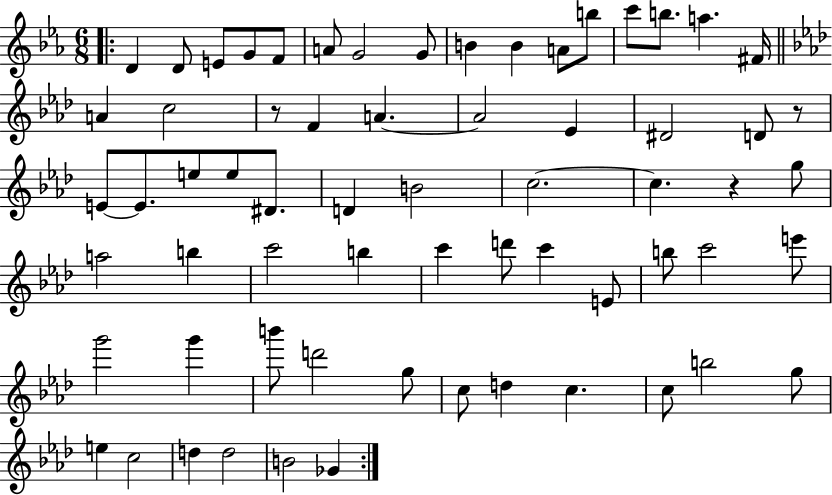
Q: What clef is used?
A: treble